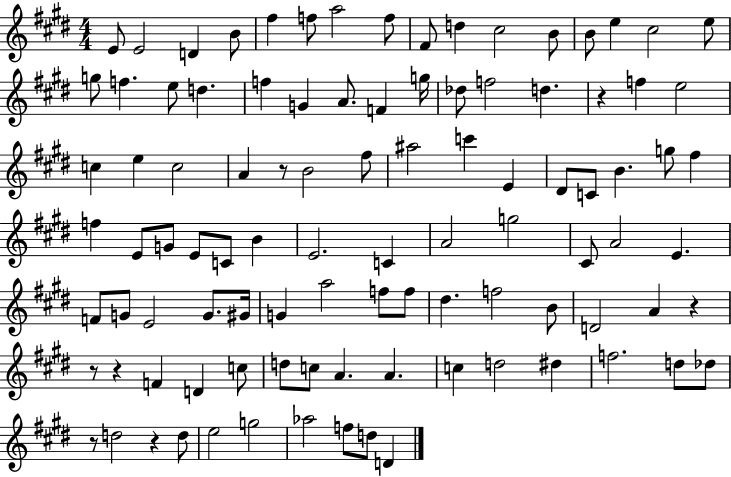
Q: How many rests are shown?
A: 7